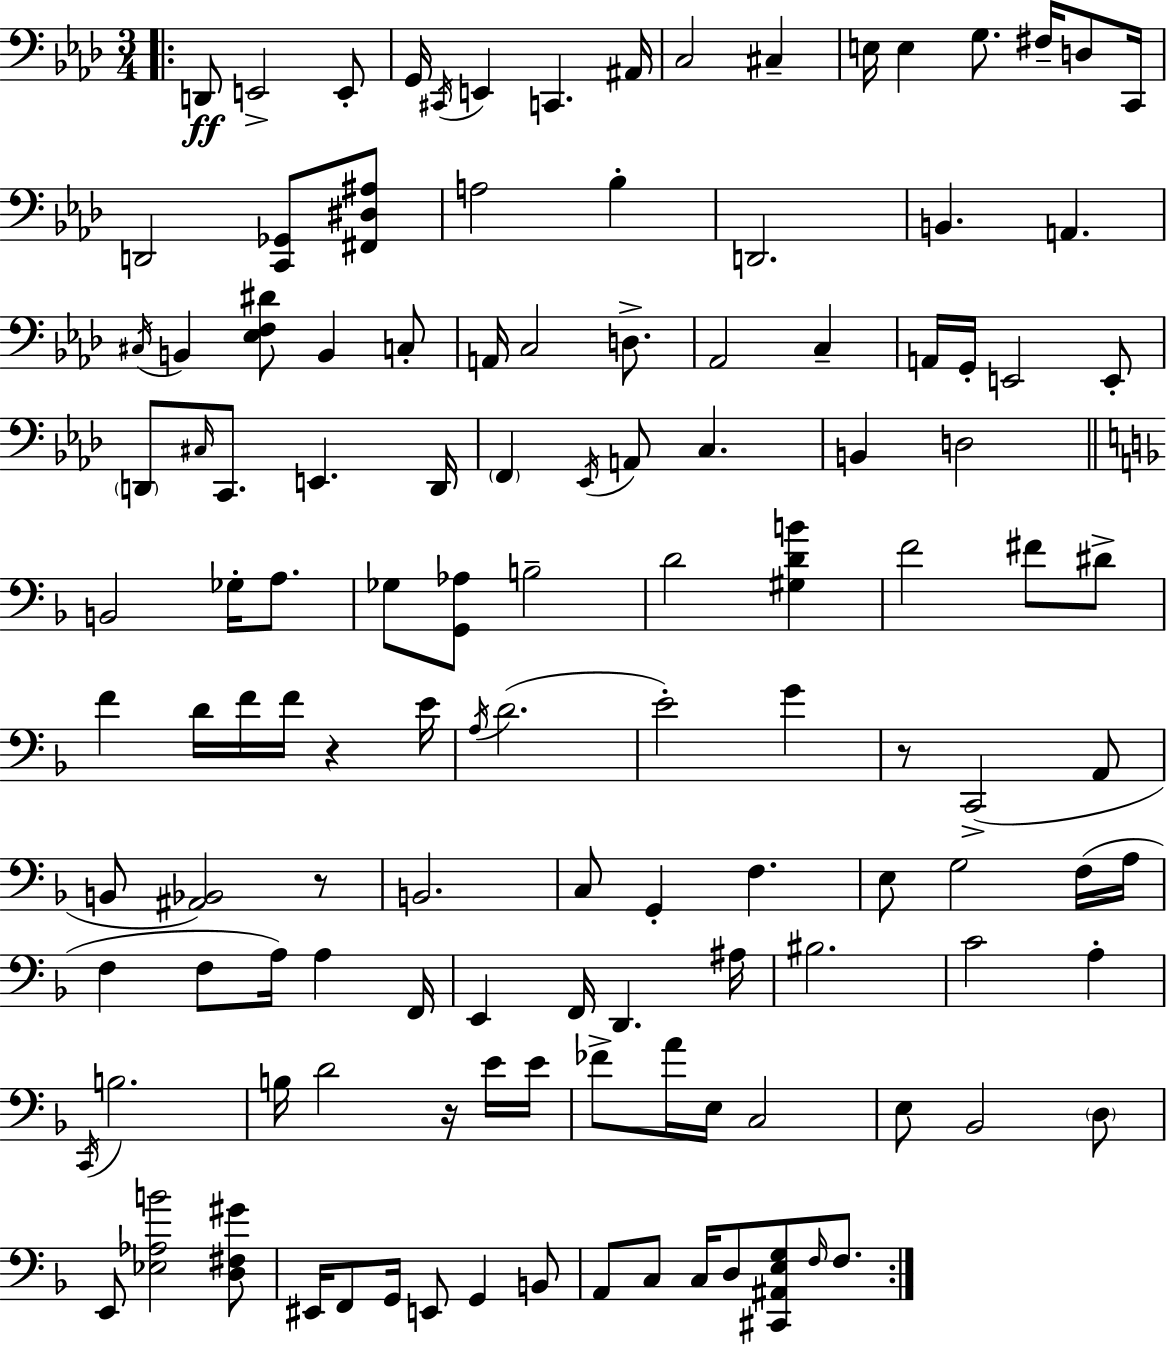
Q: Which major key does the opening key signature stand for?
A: Ab major